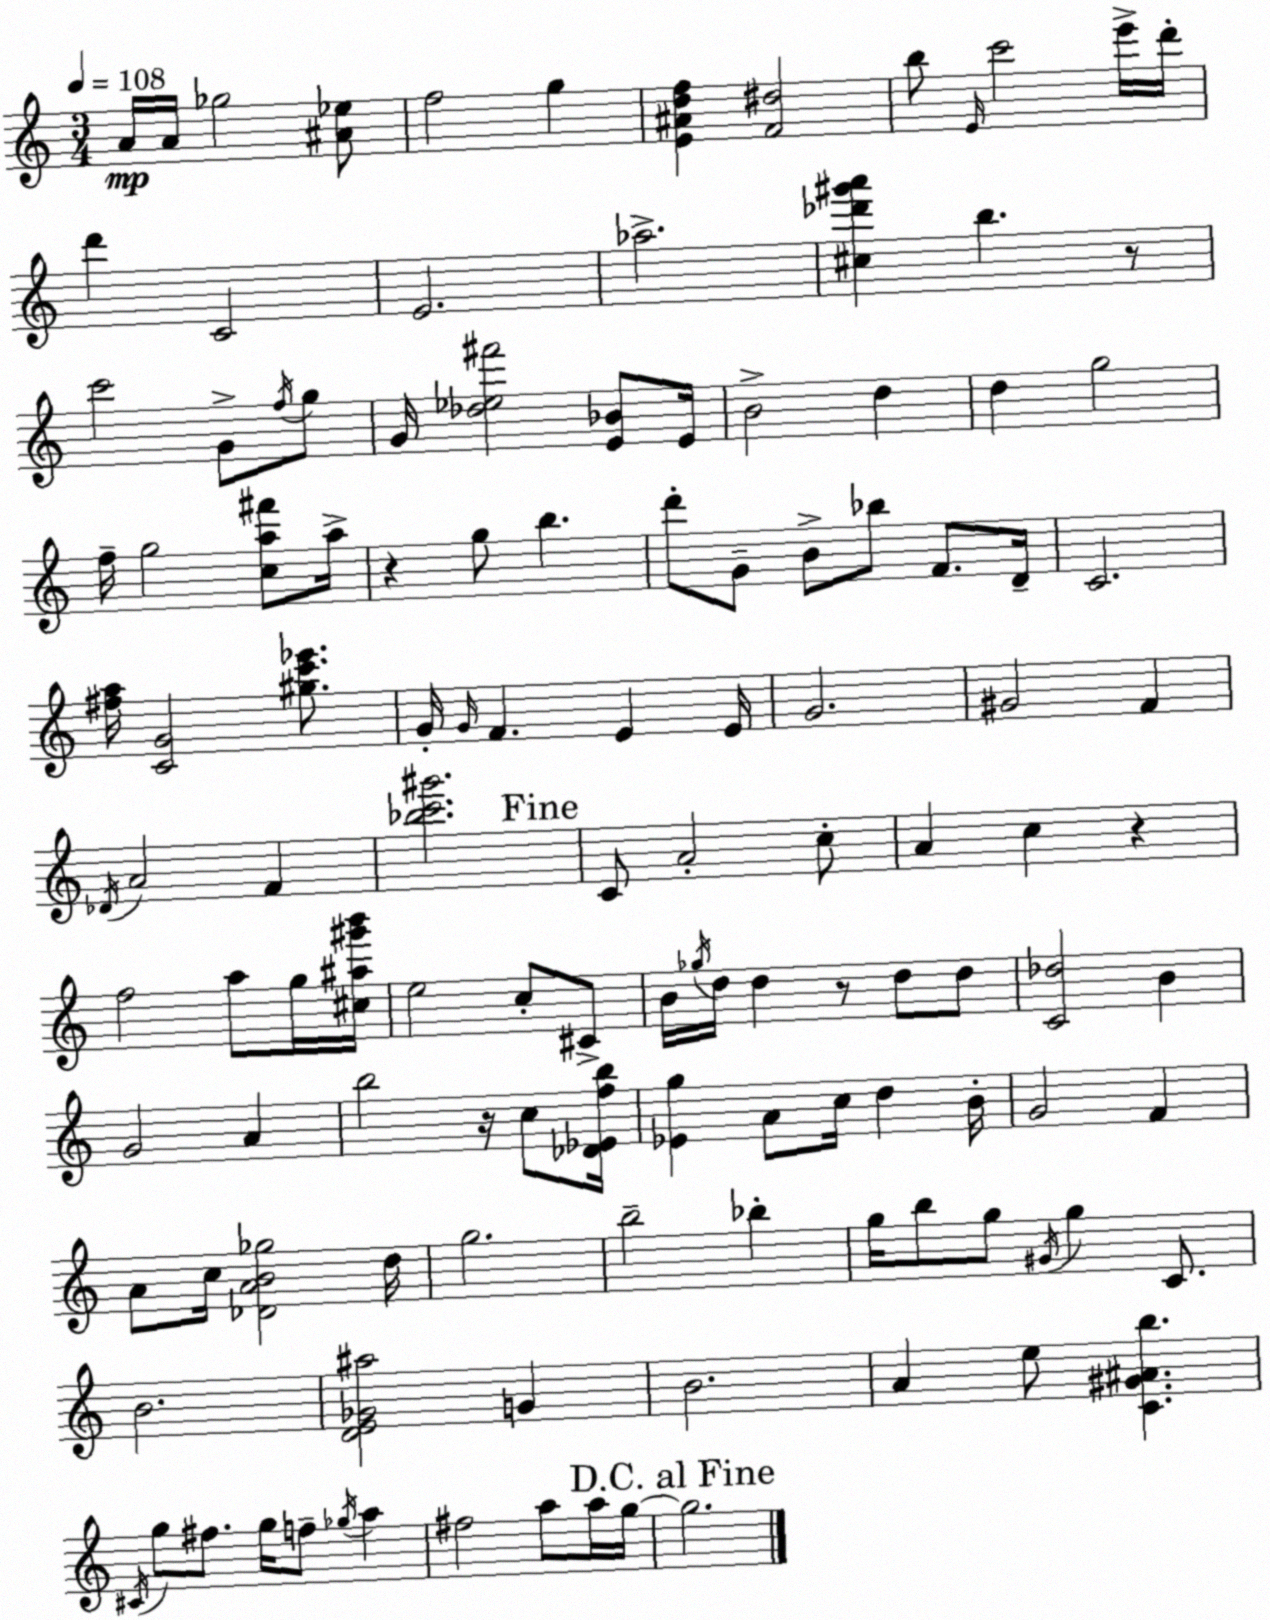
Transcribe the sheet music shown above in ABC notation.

X:1
T:
M:3/4
L:1/8
Q:1/4=108
K:C
!mp!A/2 A/2 _g4 [^A_e] | f4 g2 | [E^Adf]2 [F^d]4 | b {E/2} c'4 !accent!e'/2 .d'/2 |
d'2 C4 | E6 | !accent!_a6 | [^c_d'^g'a']2 b3 z |
c'4 !accent!G {/f/2} g | G/2 [_d_e^f']4 [=E_B] =E/2 | !accent!B4 d2 | d2 g4 |
!tenuto!f/2 g4 [ca^f'] !accent!a/2 | z2 g b3 | .d' !tenuto!G !accent!B _b F3/2 !tenuto!D/2 | C6 |
[^fa]/2 [CG]4 [^gc'_e']3/2 | .G/2 {G/2} F3 E2 E/2 | G6 | ^G4 F2 |
{/_D/2} A4 F2 | [_bc'^g']6 "^Fine"| C .A4 .c | A2 c2 z2 |
f4 a g/2 [^c^a^g'b']/2 | e4 .c !accent!^C | B/2 {/_g/2} d/2 d2 z d d | [C_d]4 B2 |
G4 A2 | b4 z/2 c [_D_Efb]/2 | [_Eg]2 A c/2 d2 .B/2 | G4 F2 |
A c/2 [_DAB_g]4 =d/2 | g6 | !tenuto!b4 ._b2 | g/2 b g {/^G/2} =g2 C3/2 |
B6 | [DE_G^a]4 =G2 | B6 | A2 e [C^G^Ab]3 |
{/^C/2} g ^f3/2 g/2 !tenuto!=f {/_g/2} a2 | ^f4 a a/2 g/2- | g6 "^D.C. al Fine"|]